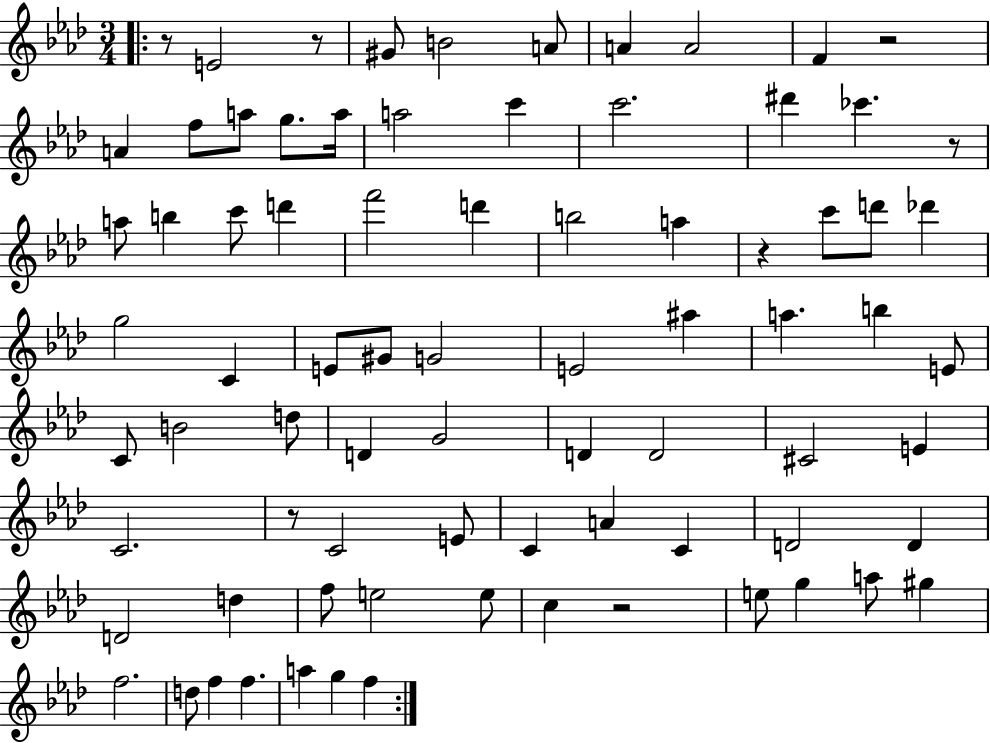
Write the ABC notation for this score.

X:1
T:
M:3/4
L:1/8
K:Ab
|: z =E4 z | ^G =B4 =A | =A2 =A4 | F2 z4 |
=A2 f =a g3/2 =a/2 | =a4 c'2 | c'6 | ^d'2 _c'3 z |
=a =b2 c' =d'2 | f'4 =d'2 | =b4 =a2 | z2 c' =d' _d'2 |
g4 C2 | =E ^G =G4 | =E4 ^a2 | =a3 =b2 =E |
C =B4 =d | =D2 G4 | =D2 =D4 | ^C4 =E2 |
C6 | z C4 =E | C2 =A2 C2 | =D4 =D2 |
=D4 =d2 | f =e4 =e | c2 z4 | =e g2 =a ^g2 |
f6 | =d f2 f3 | =a2 g2 f2 :|